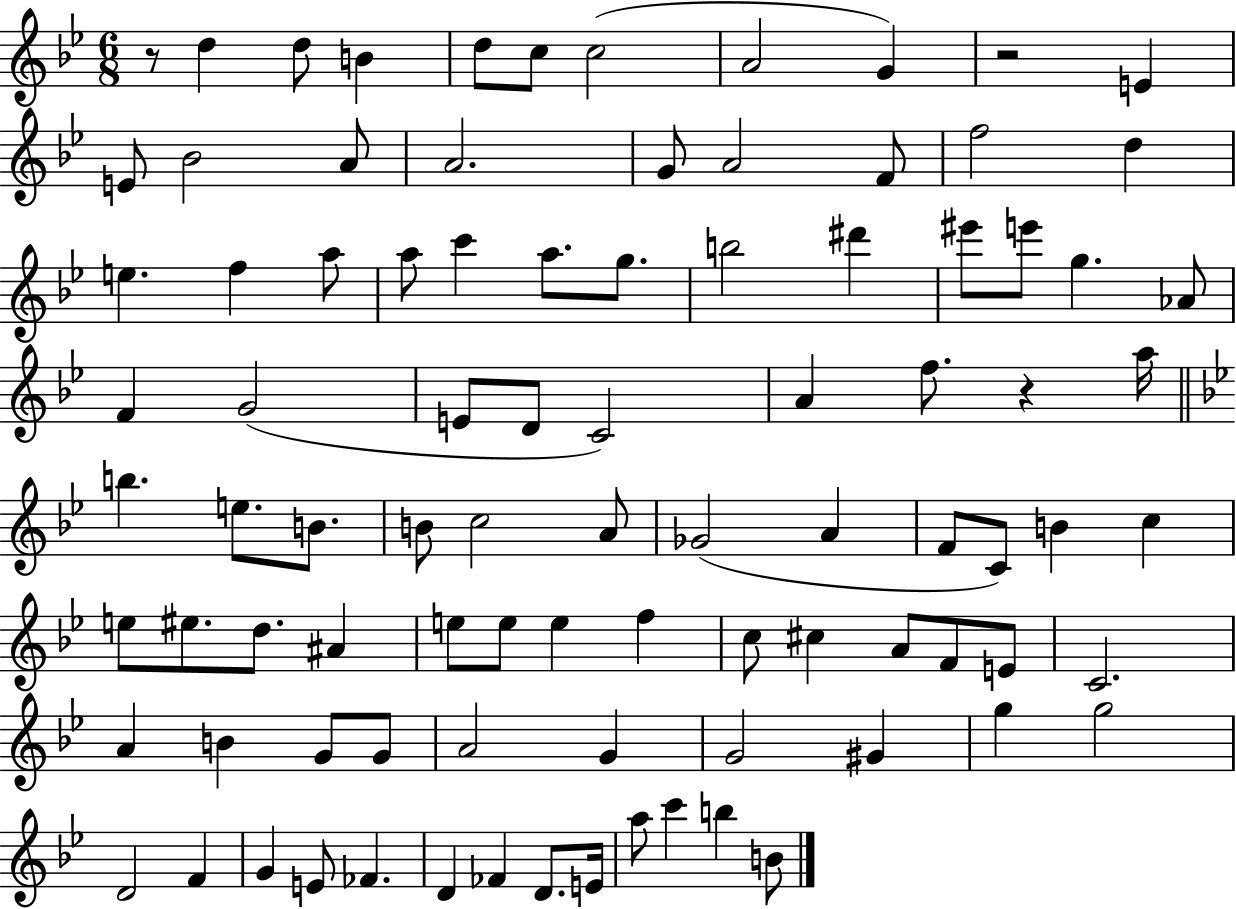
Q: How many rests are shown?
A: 3